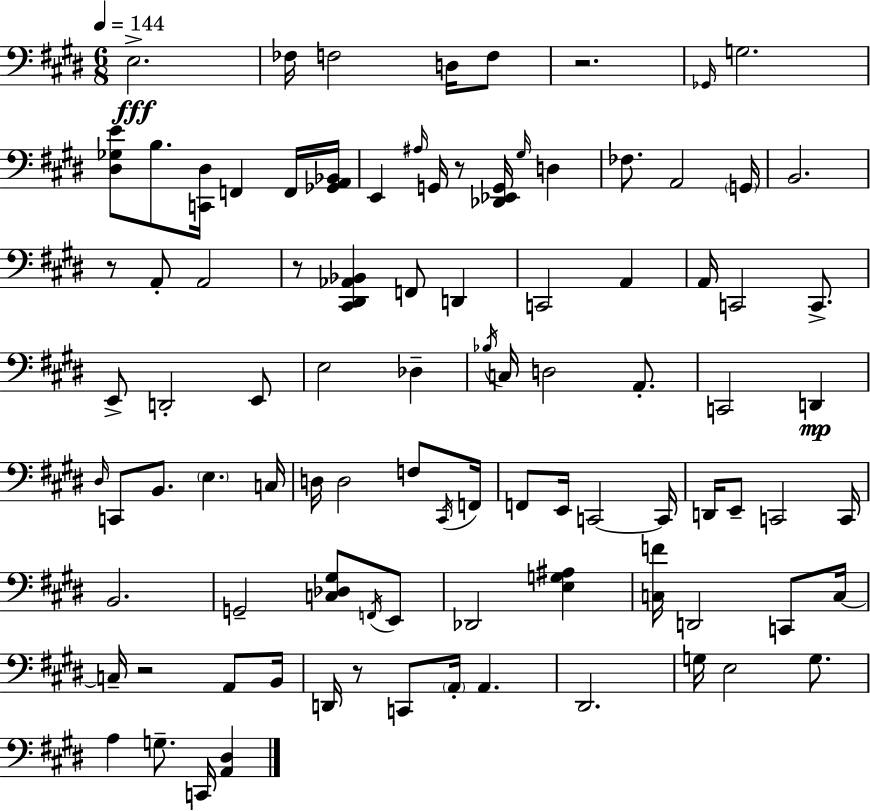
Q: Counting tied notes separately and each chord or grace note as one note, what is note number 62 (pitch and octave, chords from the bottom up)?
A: C2